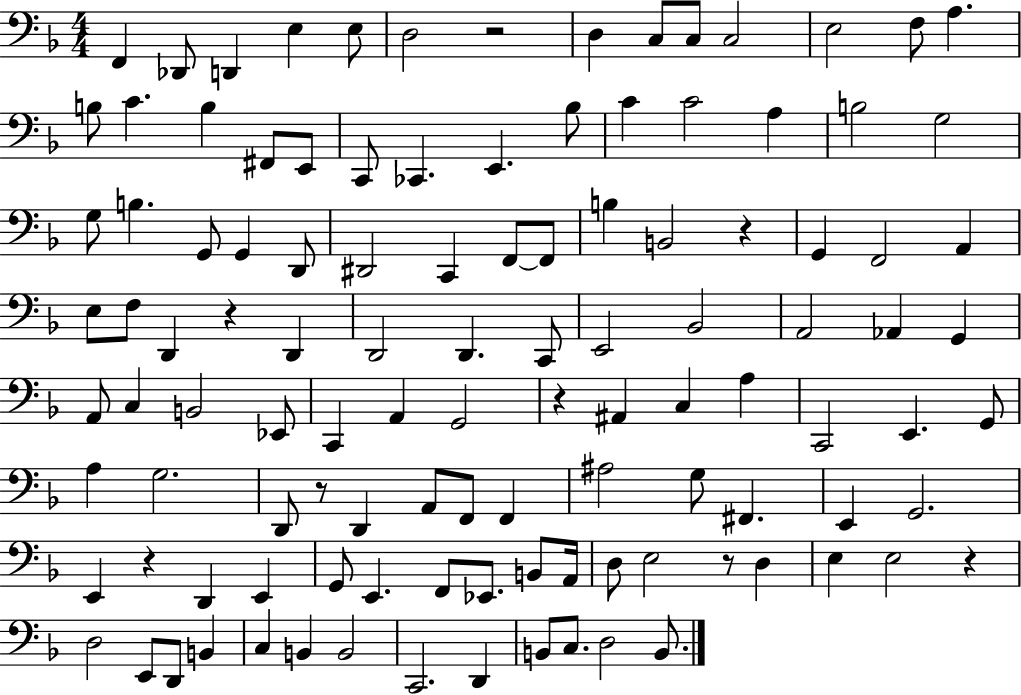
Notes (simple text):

F2/q Db2/e D2/q E3/q E3/e D3/h R/h D3/q C3/e C3/e C3/h E3/h F3/e A3/q. B3/e C4/q. B3/q F#2/e E2/e C2/e Cb2/q. E2/q. Bb3/e C4/q C4/h A3/q B3/h G3/h G3/e B3/q. G2/e G2/q D2/e D#2/h C2/q F2/e F2/e B3/q B2/h R/q G2/q F2/h A2/q E3/e F3/e D2/q R/q D2/q D2/h D2/q. C2/e E2/h Bb2/h A2/h Ab2/q G2/q A2/e C3/q B2/h Eb2/e C2/q A2/q G2/h R/q A#2/q C3/q A3/q C2/h E2/q. G2/e A3/q G3/h. D2/e R/e D2/q A2/e F2/e F2/q A#3/h G3/e F#2/q. E2/q G2/h. E2/q R/q D2/q E2/q G2/e E2/q. F2/e Eb2/e. B2/e A2/s D3/e E3/h R/e D3/q E3/q E3/h R/q D3/h E2/e D2/e B2/q C3/q B2/q B2/h C2/h. D2/q B2/e C3/e. D3/h B2/e.